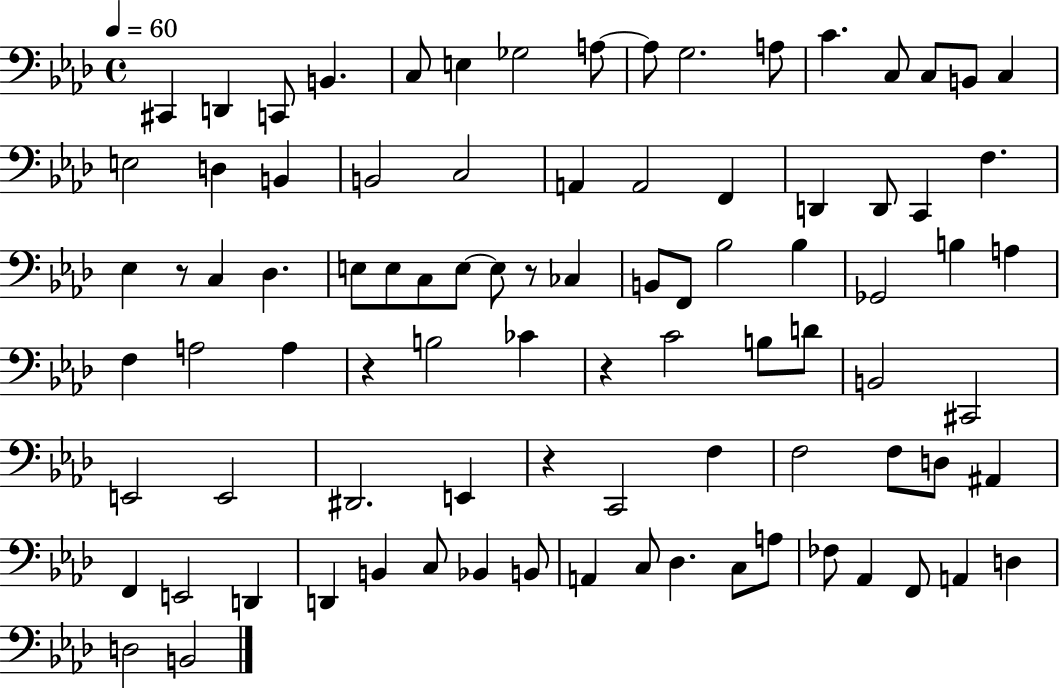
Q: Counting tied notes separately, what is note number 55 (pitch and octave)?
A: E2